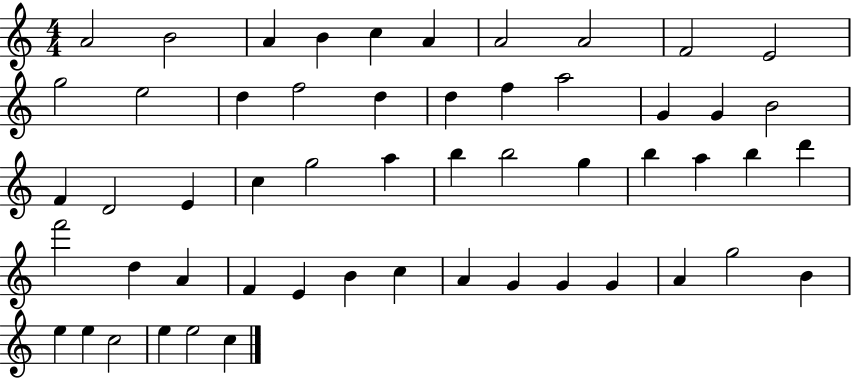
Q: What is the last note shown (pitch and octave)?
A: C5